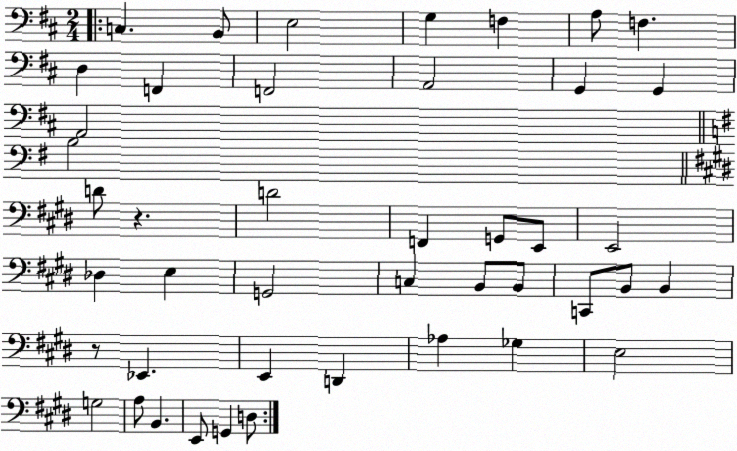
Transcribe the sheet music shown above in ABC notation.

X:1
T:
M:2/4
L:1/8
K:D clef=bass
|: =C,3 B,, | E,4 | G,2 =F,2 | A, =F,3 |
D,2 =F,,2 | =F,,4 | A,,4 | G,,2 G,,2 |
A,,4 ||
K:Em clef=bass
B,4 ||
K:E clef=bass
=D z3 | =D4 | =F,,2 =G,, E,, | E,,4 |
_D,2 E,2 | =G,,4 | =C,2 B,, B,, | =C,, B,, B,,2 |
z _E,,3 | E,,2 =D,,2 | _A,2 _G,2 | E,4 |
=G,4 | A, B,,3 | E,, =G,,2 =D, :|